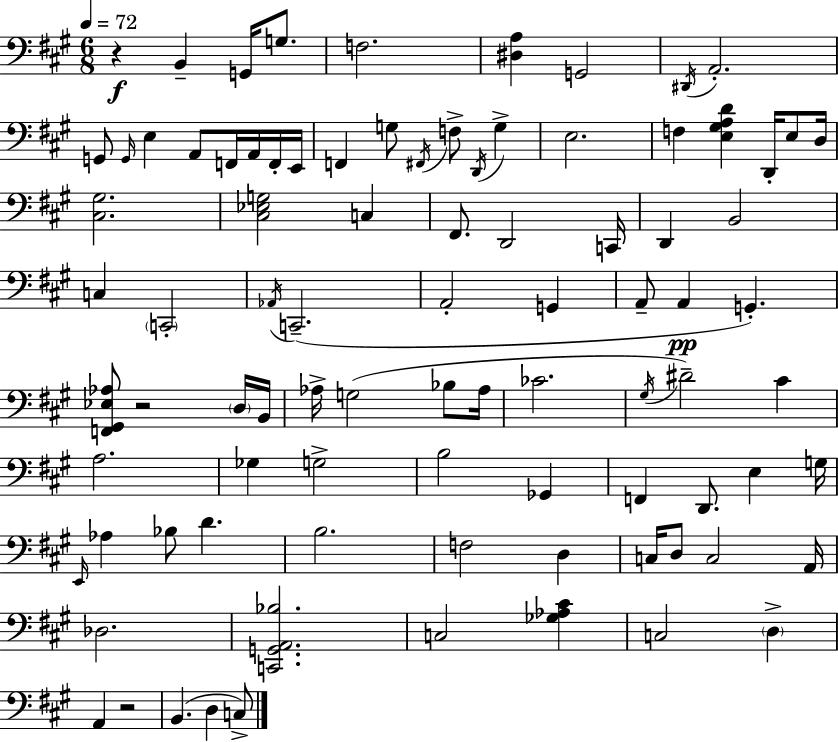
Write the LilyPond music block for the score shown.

{
  \clef bass
  \numericTimeSignature
  \time 6/8
  \key a \major
  \tempo 4 = 72
  r4\f b,4-- g,16 g8. | f2. | <dis a>4 g,2 | \acciaccatura { dis,16 } a,2.-. | \break g,8 \grace { g,16 } e4 a,8 f,16 a,16 f,16-. e,16 | f,4 g8 \acciaccatura { fis,16 } f8-> \acciaccatura { d,16 } g4-> | e2. | f4 <e gis a d'>4 d,16-. e8 d16 | \break <cis gis>2. | <cis ees g>2 c4 | fis,8. d,2 c,16 | d,4 b,2 | \break c4 \parenthesize c,2-. | \acciaccatura { aes,16 } c,2.--( | a,2-. g,4 | a,8-- a,4\pp g,4.-.) | \break <f, gis, ees aes>8 r2 \parenthesize d16 b,16 | aes16-> g2( bes8 aes16 | ces'2. | \acciaccatura { gis16 } dis'2--) cis'4 | \break a2. | ges4 g2-> | b2 ges,4 | f,4 d,8. e4 g16 | \break \grace { e,16 } aes4 bes8 d'4. | b2. | f2 d4 | c16 d8 c2 a,16 | \break des2. | <c, g, a, bes>2. | c2 <ges aes cis'>4 | c2 \parenthesize d4-> | \break a,4 r2 | b,4.( d4 c8->) | \bar "|."
}